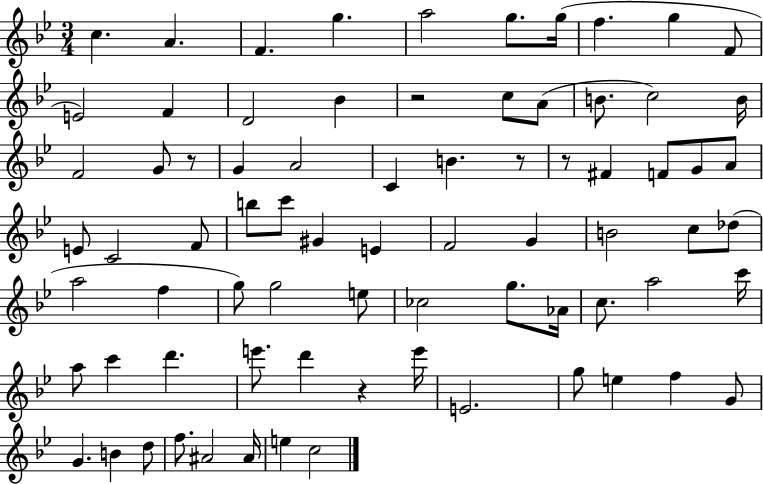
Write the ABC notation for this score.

X:1
T:
M:3/4
L:1/8
K:Bb
c3 A3 | F3 g3 | a4 g3/2 (g/2 | f3 g2 F |
=E4) F2 | D4 B2 | z4 c (A | =B3/2 c4) =B/2 |
F4 G z | G2 A4 | C2 =B3 z | z ^F2 =F G A |
=E C4 F | =b c' ^G2 =E2 | F4 G2 | =B4 c (_d |
a4 f2 | g) g4 =e | _c4 g3/2 _A/2 | c3/2 a4 c'/2 |
a c'2 d'3 | =e'3/2 d'2 z2 =e'/2 | =E6 | g =e2 f2 G |
G3 =B2 d | f3/2 ^A4 ^A/2 | =e2 c4 |]